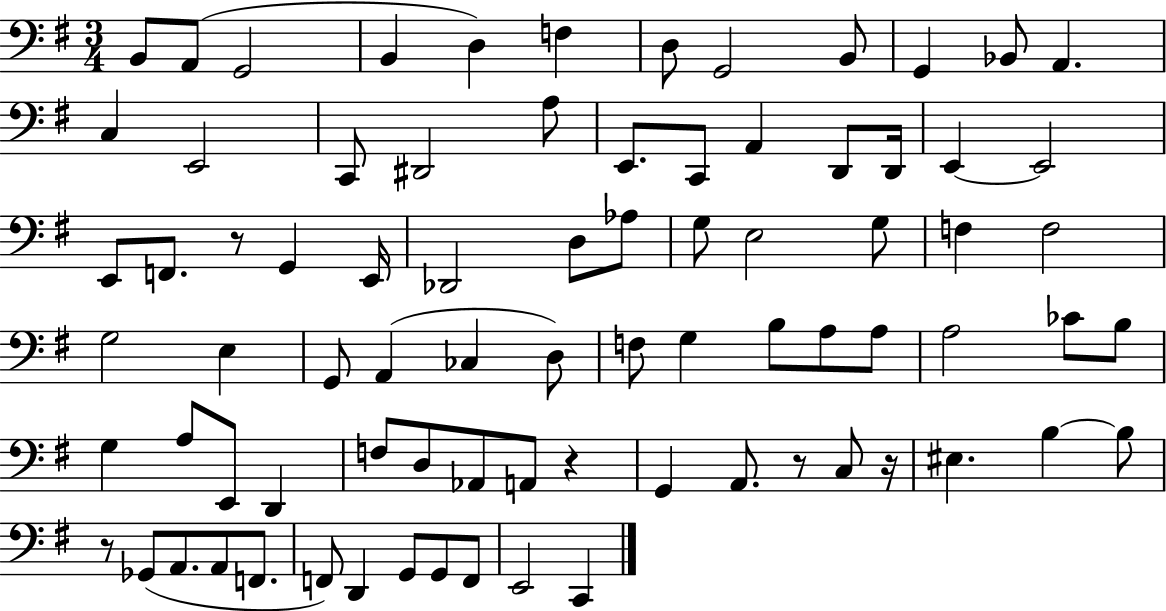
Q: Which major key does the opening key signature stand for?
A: G major